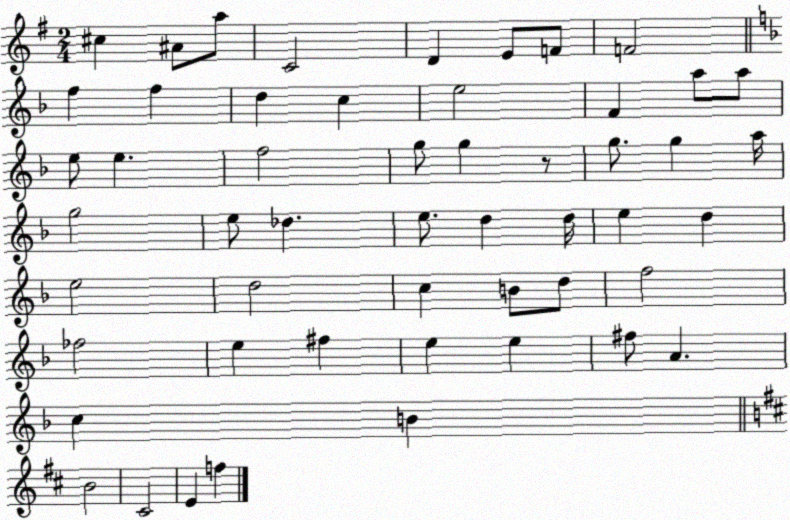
X:1
T:
M:2/4
L:1/8
K:G
^c2 ^A =a | C4 | D2 E =F | =F4 ||
K:F
f2 f2 | d2 c2 | e4 | F2 a a |
e e3 | f4 | g g2 z | g3/2 g2 a/2 |
g4 | e _d3 | e3/2 d2 d/2 | e2 d2 |
e4 | d4 | c2 =B d | f4 |
_f4 | e2 ^f2 | e2 e2 | ^f A3 |
c2 =B2 ||
K:D
B4 | C4 | E2 =f2 |]